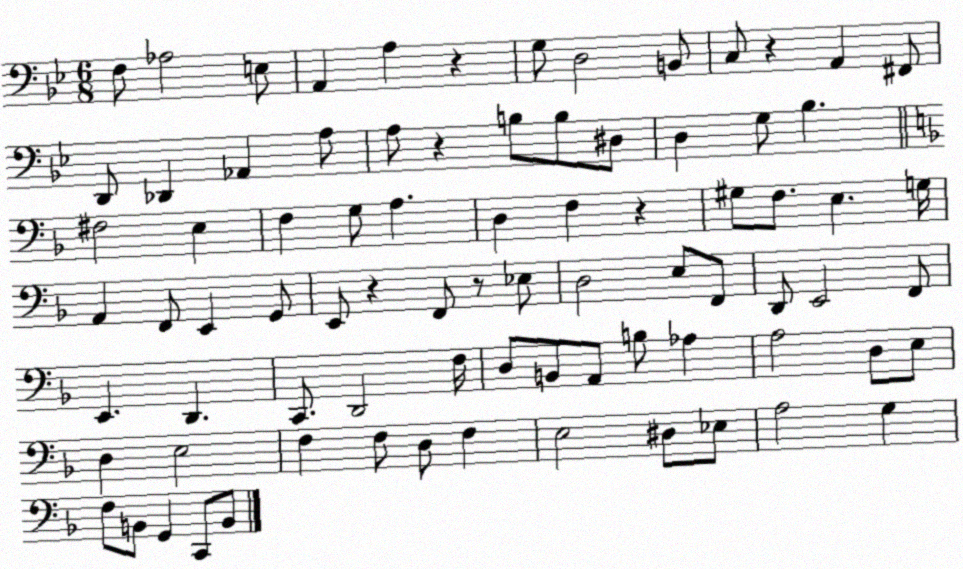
X:1
T:
M:6/8
L:1/8
K:Bb clef=bass
F, _A,4 =E, | A,,2 A,2 z2 | G, D,4 =B,, | C, z2 A,,2 ^F,, |
D,, _D,,2 _A,,2 =A, | A, z2 =B, =B, ^D, | D,2 G, B,3 ||
K:F clef=bass
^F,4 E,2 | F,2 G, A,3 | D,2 F,2 z2 | ^G, F,3/2 E,3 =G,/2 |
A,,2 F,, E,,2 G,, | E,, z2 F,, z _E, | D,4 E, F,, | D,, E,,4 F,, |
E,,3 D,,3 | C,,3/2 D,,4 F,/2 | D, =B,, A,, =B, _A,2 | A,4 D, E, |
D,2 E,4 | F,2 F, D, F,2 | E,4 ^D, _E, | A,4 G,2 |
F, =B,, G,,2 C,, =B,, |]